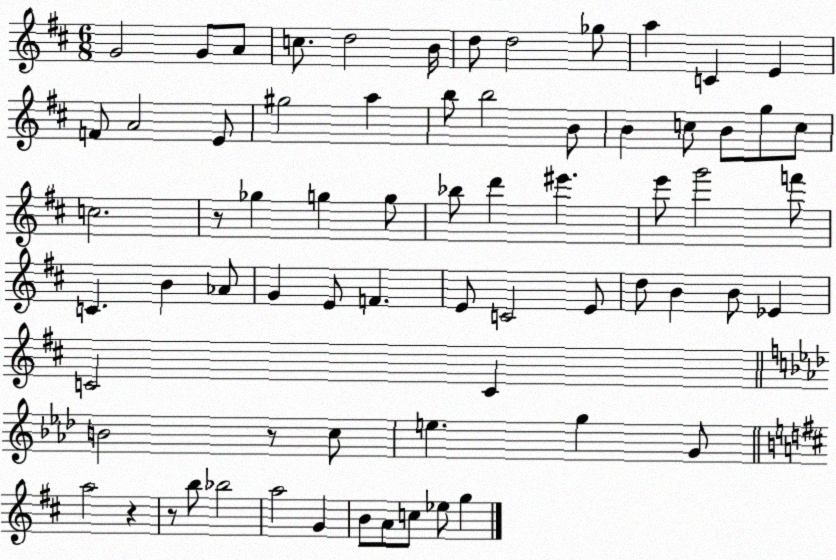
X:1
T:
M:6/8
L:1/8
K:D
G4 G A | =c3/2 d4 B/2 | d d4 _g | a2 =C2 E2 |
=F A4 E | ^g4 a2 | b b4 B | B2 =c B g =c |
=c6 | z _g2 =g2 =g | _b d'2 ^e'3 | e' g'4 =f' |
=C3 B2 _A | G2 E =F3 | E =C4 E | d B2 B _E2 |
=C4 =C2 ||
K:Fm
=B4 z c | =e3 g2 G ||
K:D
a4 z2 | z b _b4 | a4 G2 | B A =c _e g2 |]